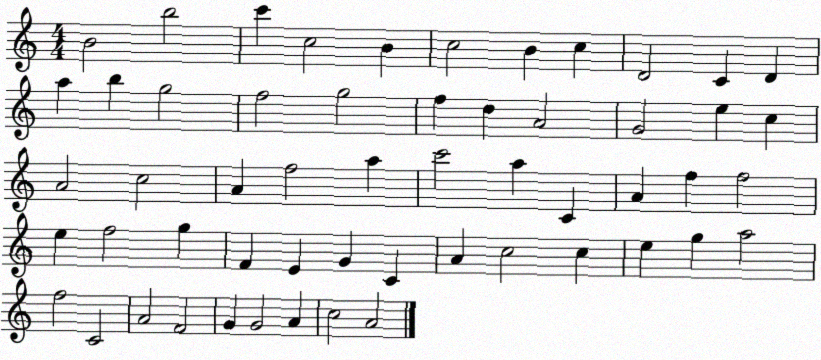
X:1
T:
M:4/4
L:1/8
K:C
B4 b4 | c'2 c4 B2 | c4 B2 c2 | D4 C2 D2 |
a2 b2 g4 | f4 g4 | f2 d2 A4 | G4 e2 c2 |
A4 c4 | A2 f4 a2 | c'4 a2 C2 | A2 f2 f4 |
e2 f4 g2 | F2 E2 G2 C2 | A2 c4 c2 | e2 g2 a4 |
f4 C4 | A4 F4 | G2 G4 A2 | c4 A4 |]